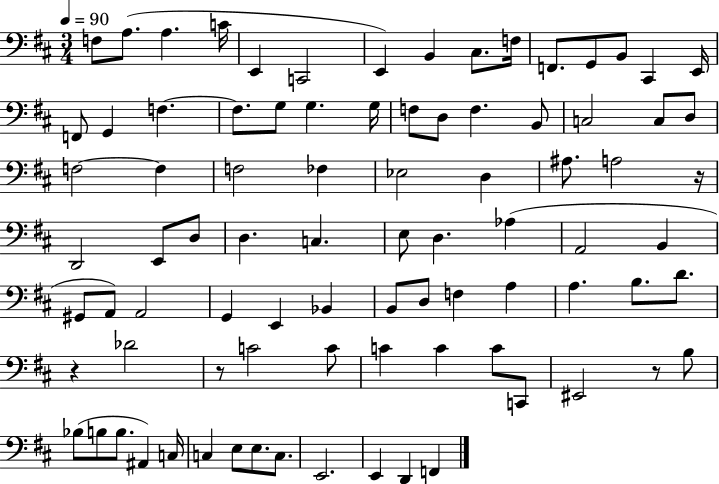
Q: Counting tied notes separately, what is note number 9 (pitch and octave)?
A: C#3